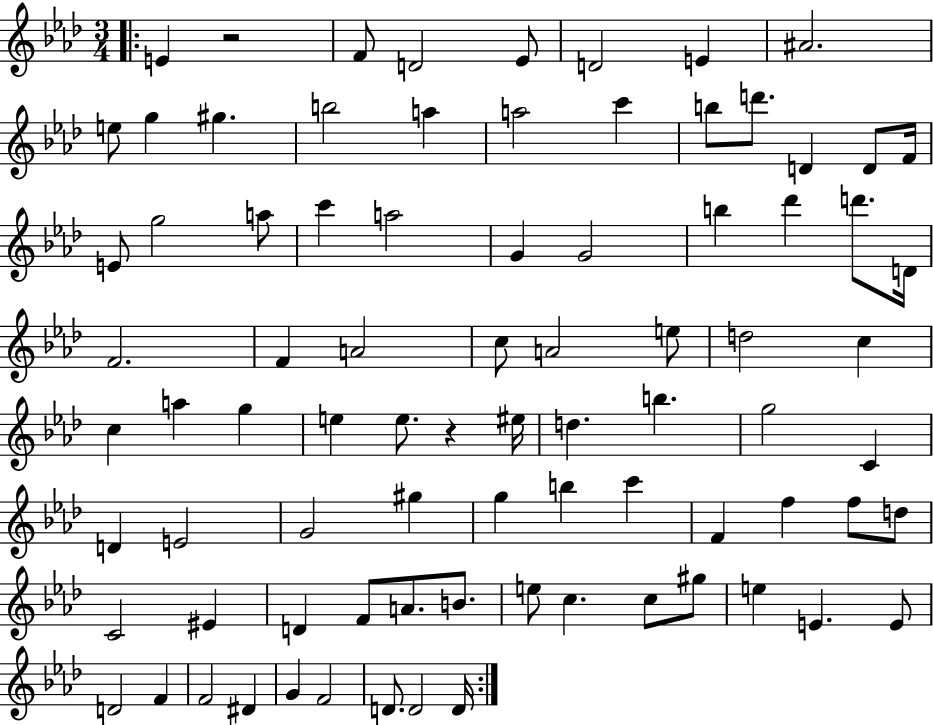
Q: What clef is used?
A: treble